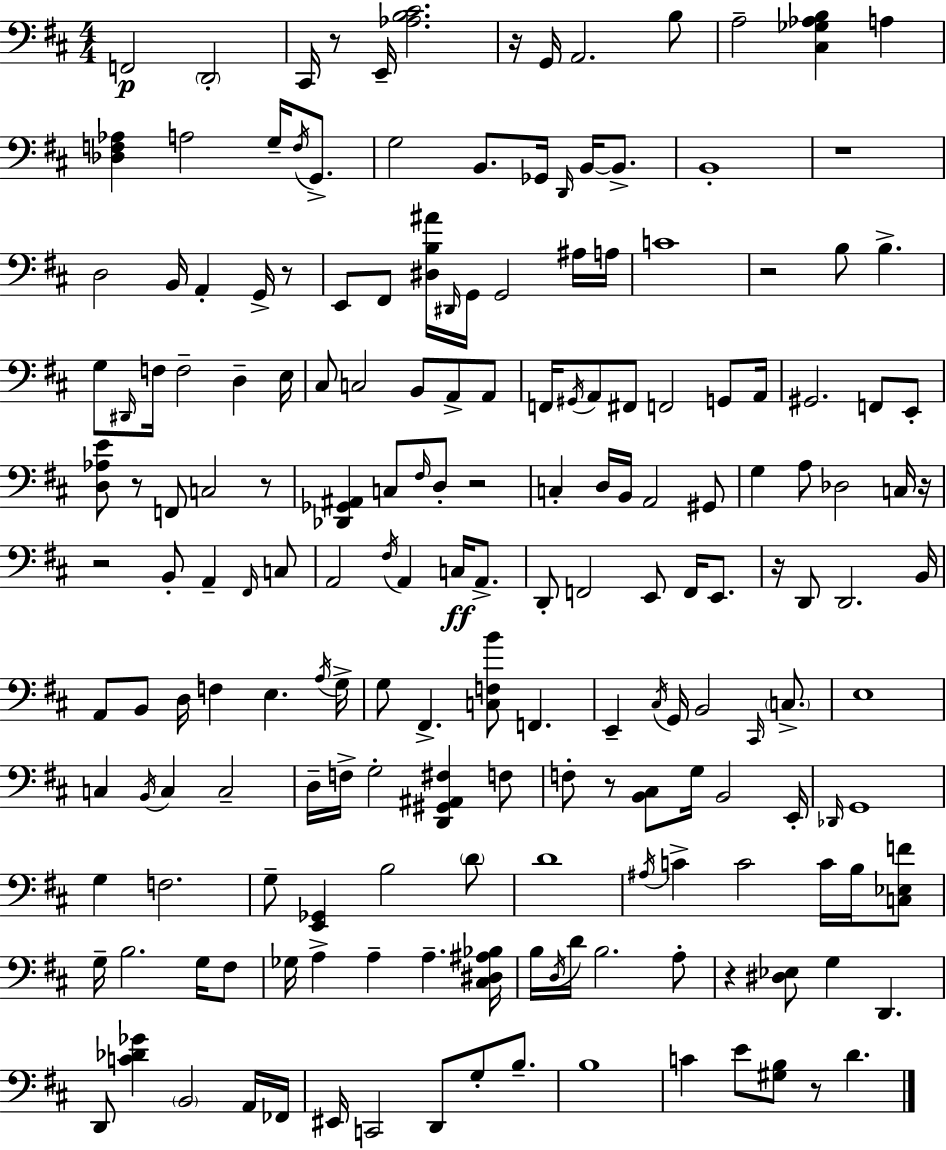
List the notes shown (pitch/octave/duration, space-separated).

F2/h D2/h C#2/s R/e E2/s [Ab3,B3,C#4]/h. R/s G2/s A2/h. B3/e A3/h [C#3,Gb3,Ab3,B3]/q A3/q [Db3,F3,Ab3]/q A3/h G3/s {F3/s} G2/e. G3/h B2/e. Gb2/s {D2/s} B2/s B2/e. B2/w R/w D3/h B2/s A2/q G2/s R/e E2/e F#2/e [D#3,B3,A#4]/s {D#2/s} G2/s G2/h A#3/s A3/s C4/w R/h B3/e B3/q. G3/e {D#2/s} F3/s F3/h D3/q E3/s C#3/e C3/h B2/e A2/e A2/e F2/s {G#2/s} A2/e F#2/e F2/h G2/e A2/s G#2/h. F2/e E2/e [D3,Ab3,E4]/e R/e F2/e C3/h R/e [Db2,Gb2,A#2]/q C3/e {F#3/s} D3/e R/h C3/q D3/s B2/s A2/h G#2/e G3/q A3/e Db3/h C3/s R/s R/h B2/e A2/q {F#2/s} C3/e A2/h {F#3/s} A2/q C3/s A2/e. D2/e F2/h E2/e F2/s E2/e. R/s D2/e D2/h. B2/s A2/e B2/e D3/s F3/q E3/q. {A3/s} G3/s G3/e F#2/q. [C3,F3,B4]/e F2/q. E2/q {C#3/s} G2/s B2/h {C#2/s} C3/e. E3/w C3/q {B2/s} C3/q C3/h D3/s F3/s G3/h [D2,G#2,A#2,F#3]/q F3/e F3/e R/e [B2,C#3]/e G3/s B2/h E2/s {Db2/s} G2/w G3/q F3/h. G3/e [E2,Gb2]/q B3/h D4/e D4/w {A#3/s} C4/q C4/h C4/s B3/s [C3,Eb3,F4]/e G3/s B3/h. G3/s F#3/e Gb3/s A3/q A3/q A3/q. [C#3,D#3,A#3,Bb3]/s B3/s {D3/s} D4/s B3/h. A3/e R/q [D#3,Eb3]/e G3/q D2/q. D2/e [C4,Db4,Gb4]/q B2/h A2/s Fb2/s E#2/s C2/h D2/e G3/e B3/e. B3/w C4/q E4/e [G#3,B3]/e R/e D4/q.